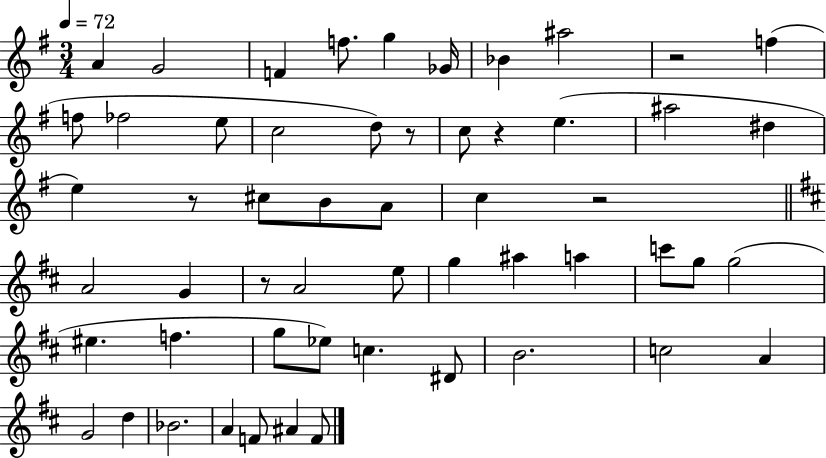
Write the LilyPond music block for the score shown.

{
  \clef treble
  \numericTimeSignature
  \time 3/4
  \key g \major
  \tempo 4 = 72
  a'4 g'2 | f'4 f''8. g''4 ges'16 | bes'4 ais''2 | r2 f''4( | \break f''8 fes''2 e''8 | c''2 d''8) r8 | c''8 r4 e''4.( | ais''2 dis''4 | \break e''4) r8 cis''8 b'8 a'8 | c''4 r2 | \bar "||" \break \key d \major a'2 g'4 | r8 a'2 e''8 | g''4 ais''4 a''4 | c'''8 g''8 g''2( | \break eis''4. f''4. | g''8 ees''8) c''4. dis'8 | b'2. | c''2 a'4 | \break g'2 d''4 | bes'2. | a'4 f'8 ais'4 f'8 | \bar "|."
}